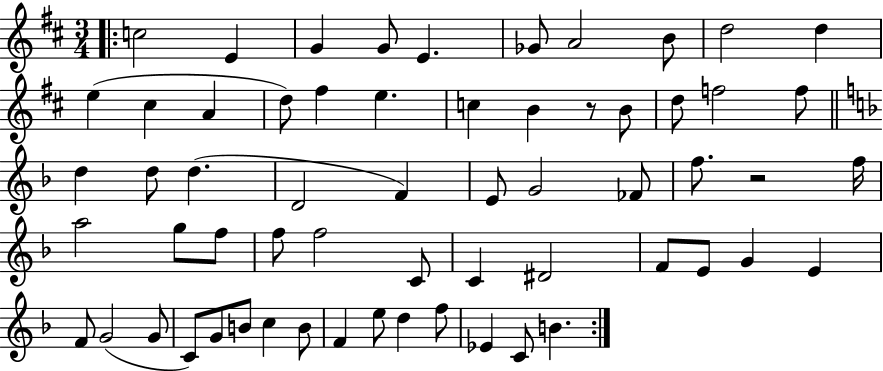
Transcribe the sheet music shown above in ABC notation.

X:1
T:
M:3/4
L:1/8
K:D
|: =c4 E2 | G2 G E3 | _G A4 B | d4 d2 |
(e2 c2 A2 | d) f2 e3 | =c2 B2 z B | d =f4 =f ||
K:F
d2 d (d3 | D4 F2) | E G4 _F | f3/2 z4 f/2 |
a4 g f | f f4 C | C2 ^D4 | F E G2 E2 |
F (G4 G | C) G =B c2 =B | F2 e d2 f | _E2 C =B3 :|